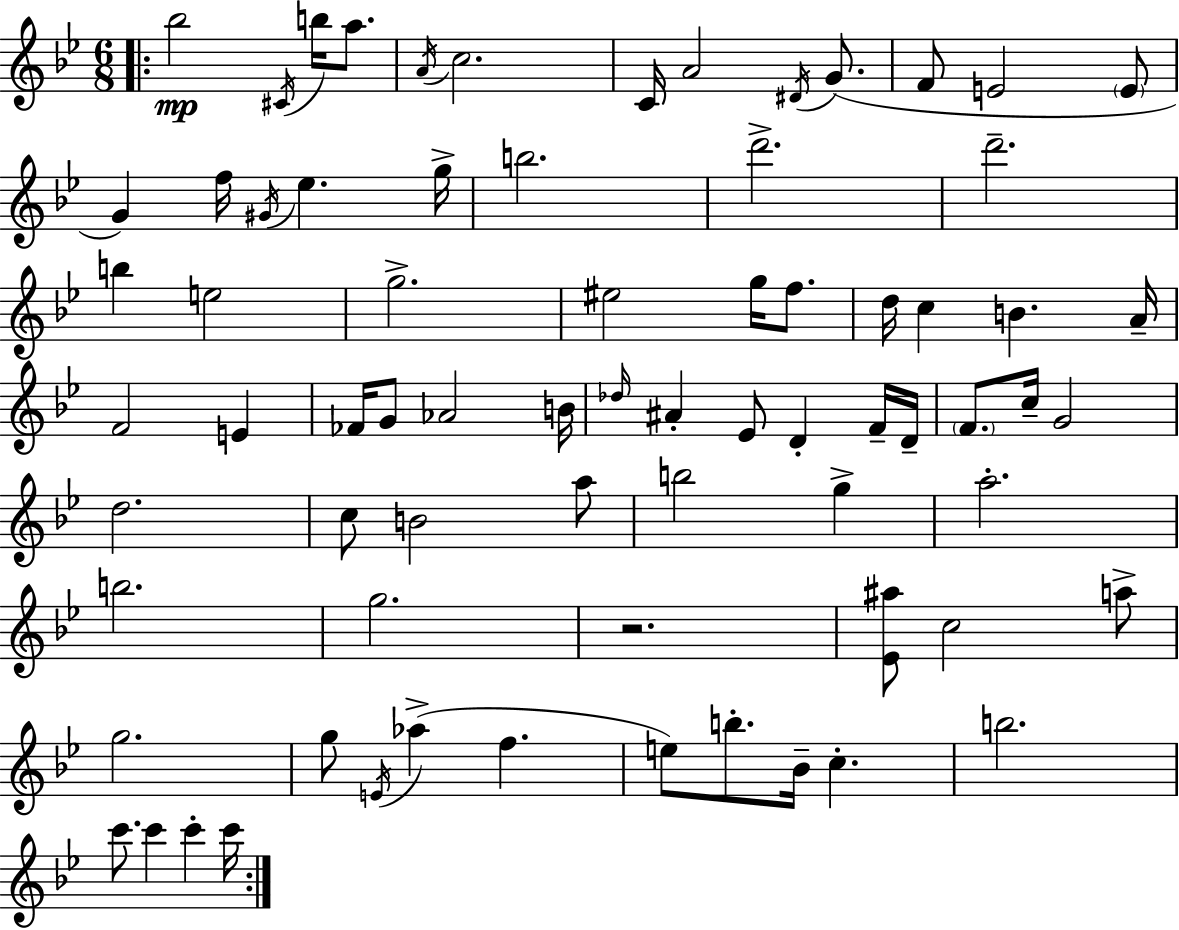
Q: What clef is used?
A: treble